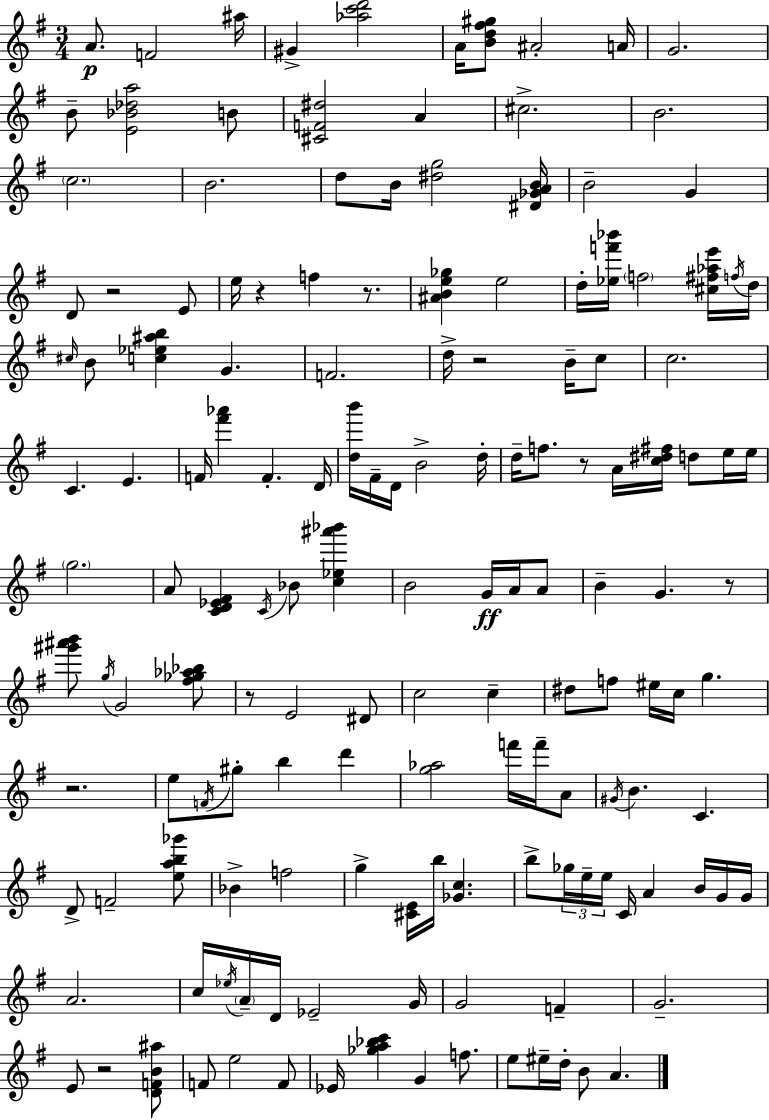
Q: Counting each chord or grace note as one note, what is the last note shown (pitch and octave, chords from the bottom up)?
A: A4